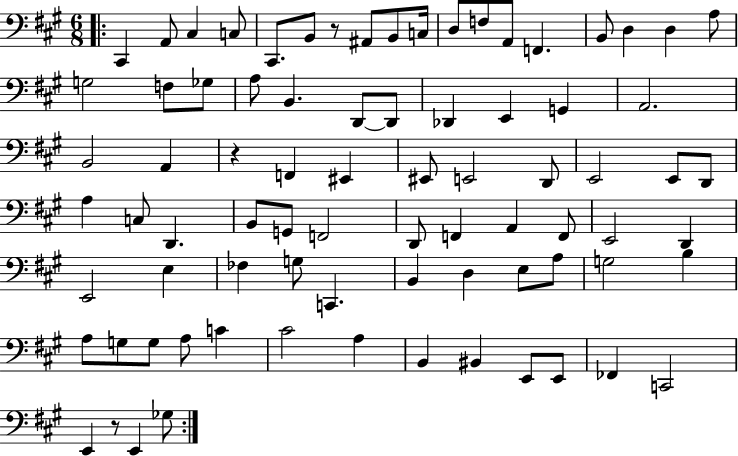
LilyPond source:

{
  \clef bass
  \numericTimeSignature
  \time 6/8
  \key a \major
  \repeat volta 2 { \bar ".|:" cis,4 a,8 cis4 c8 | cis,8. b,8 r8 ais,8 b,8 c16 | d8 f8 a,8 f,4. | b,8 d4 d4 a8 | \break g2 f8 ges8 | a8 b,4. d,8~ d,8 | des,4 e,4 g,4 | a,2. | \break b,2 a,4 | r4 f,4 eis,4 | eis,8 e,2 d,8 | e,2 e,8 d,8 | \break a4 c8 d,4. | b,8 g,8 f,2 | d,8 f,4 a,4 f,8 | e,2 d,4 | \break e,2 e4 | fes4 g8 c,4. | b,4 d4 e8 a8 | g2 b4 | \break a8 g8 g8 a8 c'4 | cis'2 a4 | b,4 bis,4 e,8 e,8 | fes,4 c,2 | \break e,4 r8 e,4 ges8 | }
}